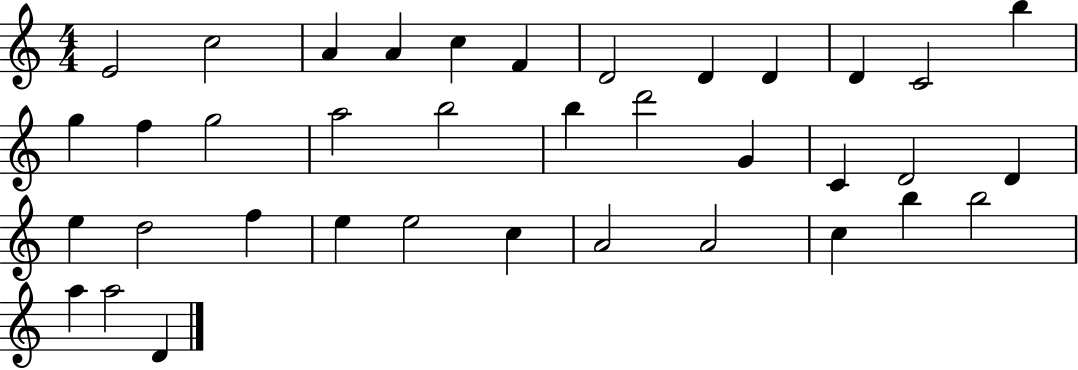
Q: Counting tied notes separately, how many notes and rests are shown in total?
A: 37